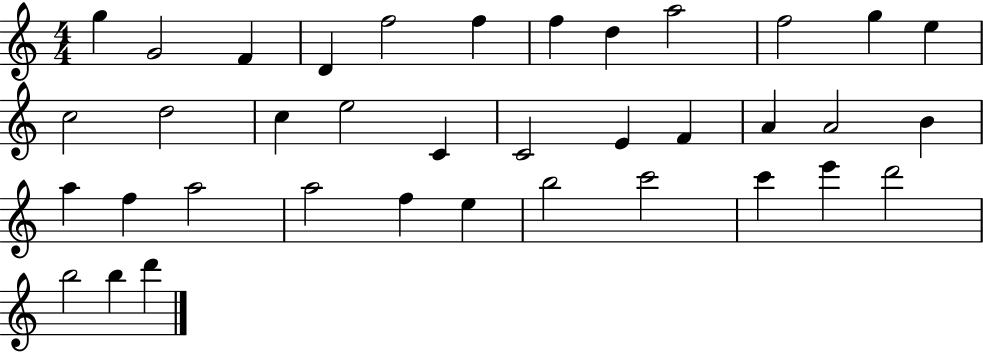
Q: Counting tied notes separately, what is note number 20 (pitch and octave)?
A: F4